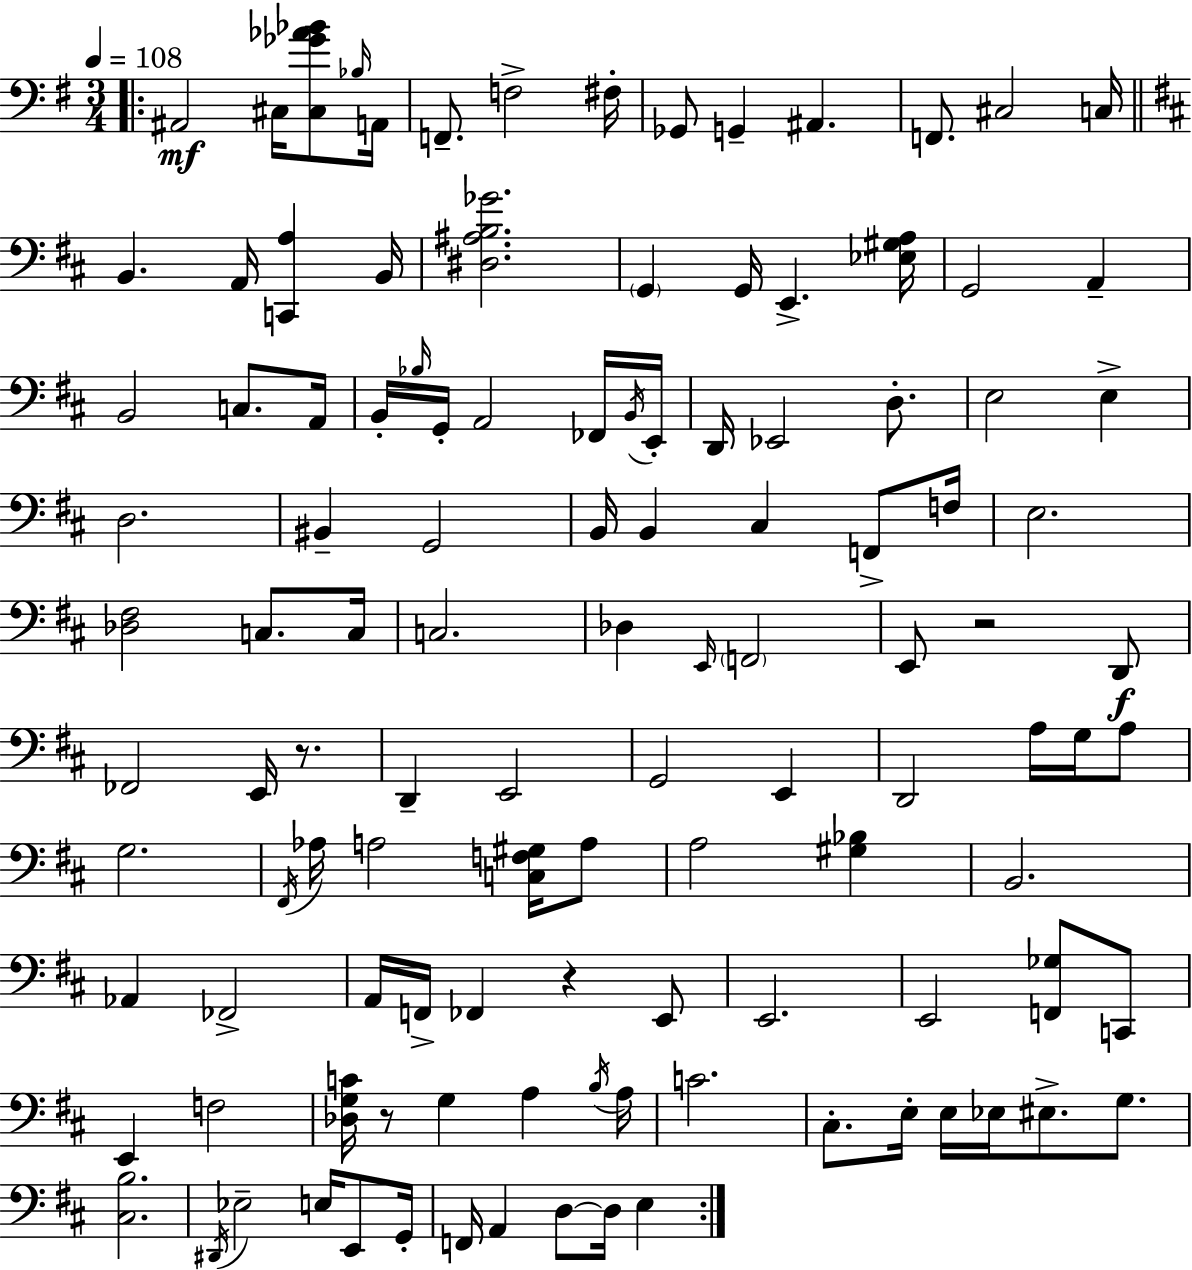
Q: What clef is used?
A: bass